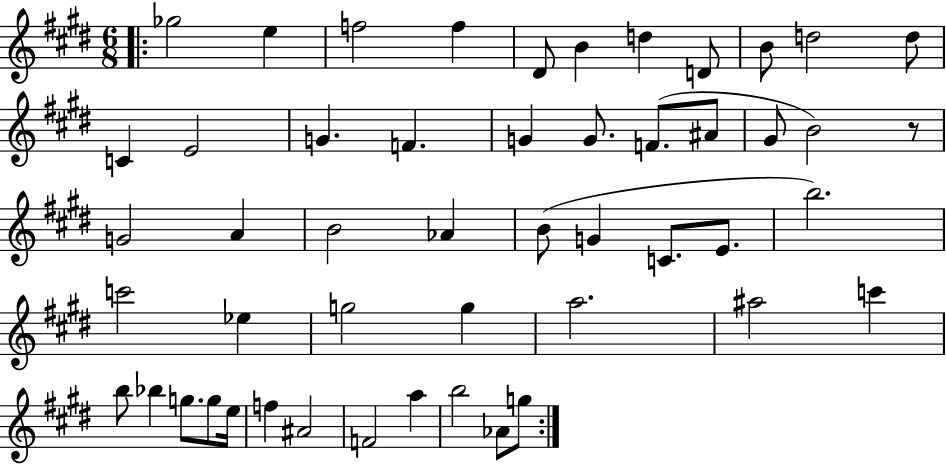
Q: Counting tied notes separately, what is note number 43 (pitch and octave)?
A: F5